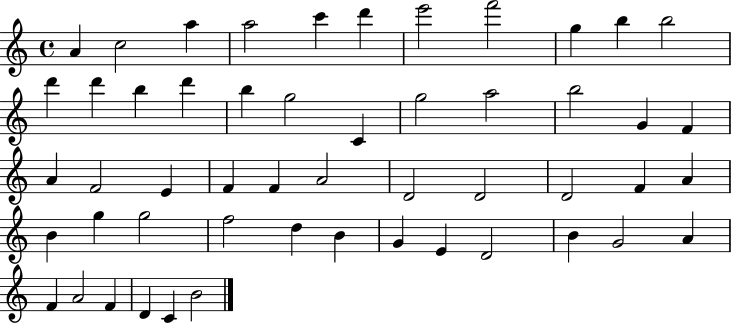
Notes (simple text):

A4/q C5/h A5/q A5/h C6/q D6/q E6/h F6/h G5/q B5/q B5/h D6/q D6/q B5/q D6/q B5/q G5/h C4/q G5/h A5/h B5/h G4/q F4/q A4/q F4/h E4/q F4/q F4/q A4/h D4/h D4/h D4/h F4/q A4/q B4/q G5/q G5/h F5/h D5/q B4/q G4/q E4/q D4/h B4/q G4/h A4/q F4/q A4/h F4/q D4/q C4/q B4/h